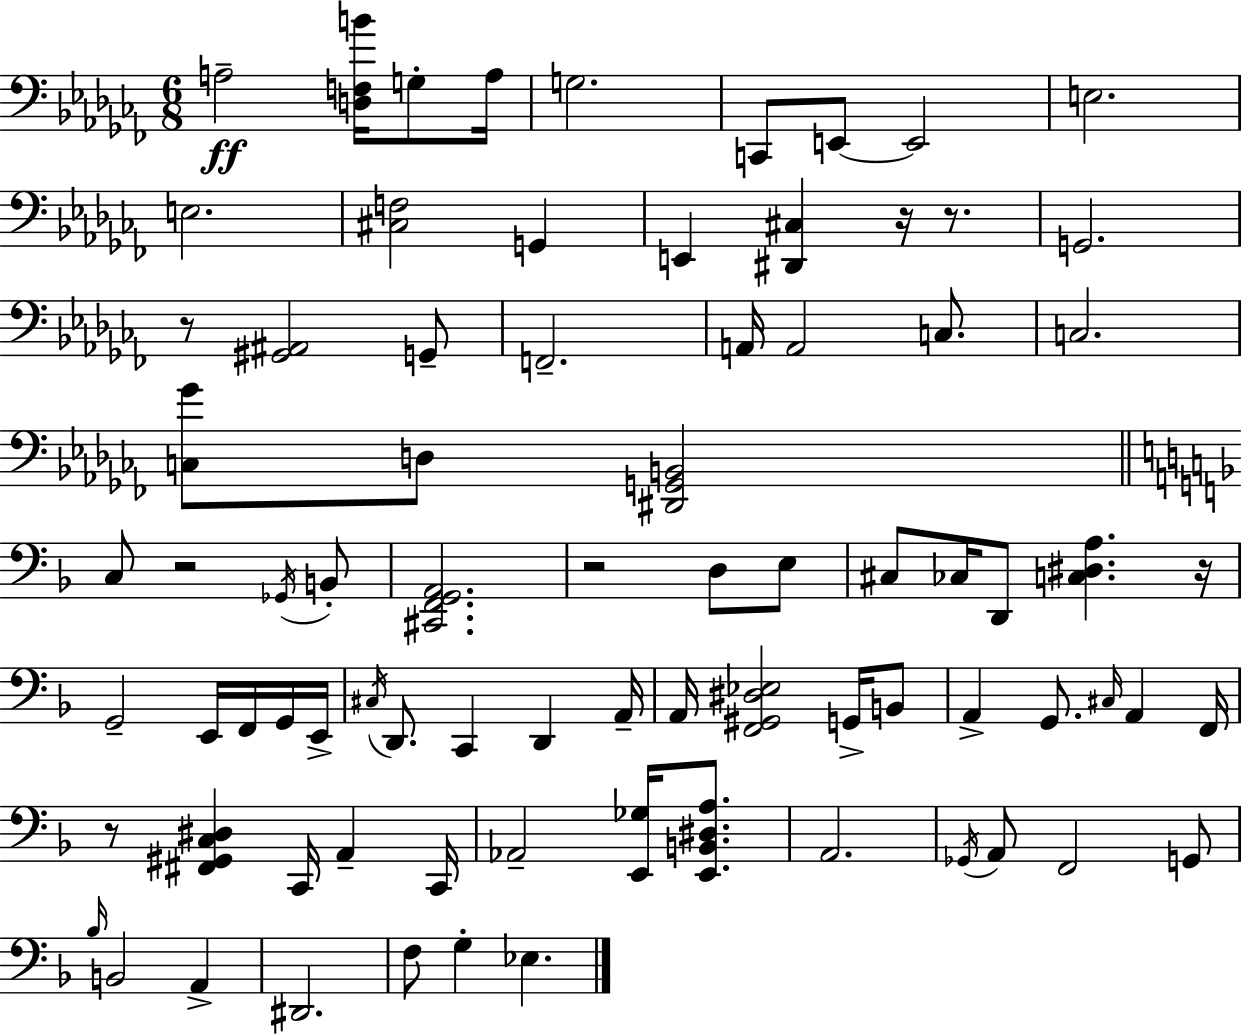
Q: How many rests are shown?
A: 7